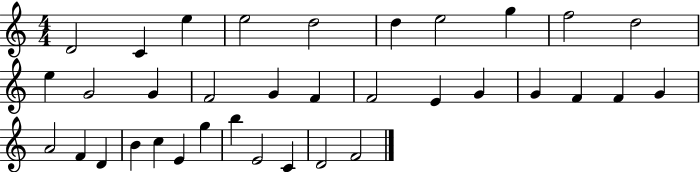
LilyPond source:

{
  \clef treble
  \numericTimeSignature
  \time 4/4
  \key c \major
  d'2 c'4 e''4 | e''2 d''2 | d''4 e''2 g''4 | f''2 d''2 | \break e''4 g'2 g'4 | f'2 g'4 f'4 | f'2 e'4 g'4 | g'4 f'4 f'4 g'4 | \break a'2 f'4 d'4 | b'4 c''4 e'4 g''4 | b''4 e'2 c'4 | d'2 f'2 | \break \bar "|."
}